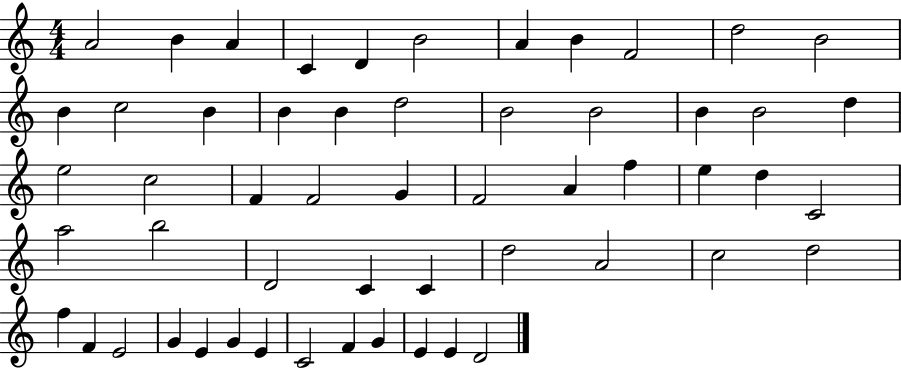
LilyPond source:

{
  \clef treble
  \numericTimeSignature
  \time 4/4
  \key c \major
  a'2 b'4 a'4 | c'4 d'4 b'2 | a'4 b'4 f'2 | d''2 b'2 | \break b'4 c''2 b'4 | b'4 b'4 d''2 | b'2 b'2 | b'4 b'2 d''4 | \break e''2 c''2 | f'4 f'2 g'4 | f'2 a'4 f''4 | e''4 d''4 c'2 | \break a''2 b''2 | d'2 c'4 c'4 | d''2 a'2 | c''2 d''2 | \break f''4 f'4 e'2 | g'4 e'4 g'4 e'4 | c'2 f'4 g'4 | e'4 e'4 d'2 | \break \bar "|."
}